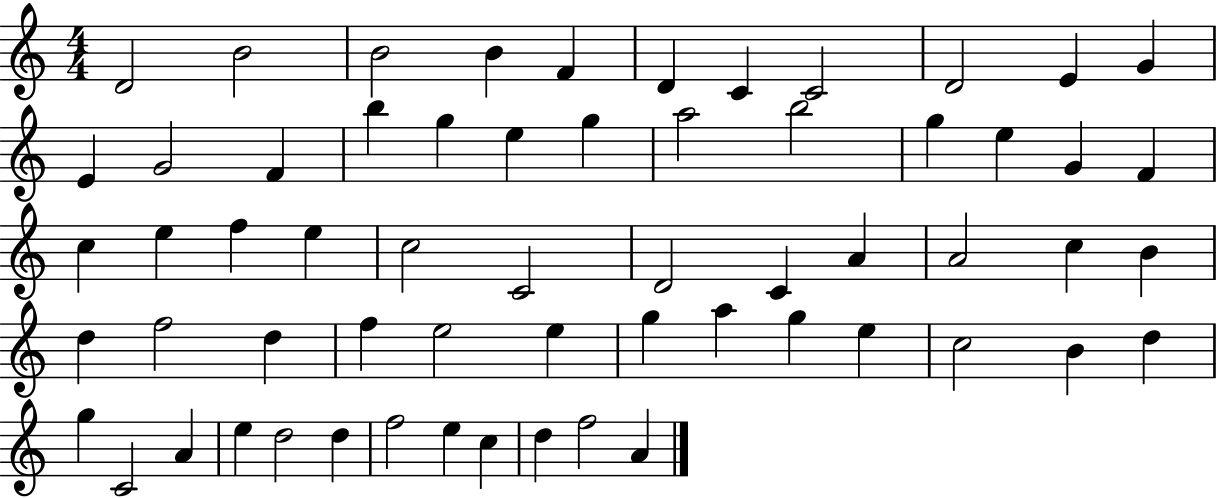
{
  \clef treble
  \numericTimeSignature
  \time 4/4
  \key c \major
  d'2 b'2 | b'2 b'4 f'4 | d'4 c'4 c'2 | d'2 e'4 g'4 | \break e'4 g'2 f'4 | b''4 g''4 e''4 g''4 | a''2 b''2 | g''4 e''4 g'4 f'4 | \break c''4 e''4 f''4 e''4 | c''2 c'2 | d'2 c'4 a'4 | a'2 c''4 b'4 | \break d''4 f''2 d''4 | f''4 e''2 e''4 | g''4 a''4 g''4 e''4 | c''2 b'4 d''4 | \break g''4 c'2 a'4 | e''4 d''2 d''4 | f''2 e''4 c''4 | d''4 f''2 a'4 | \break \bar "|."
}